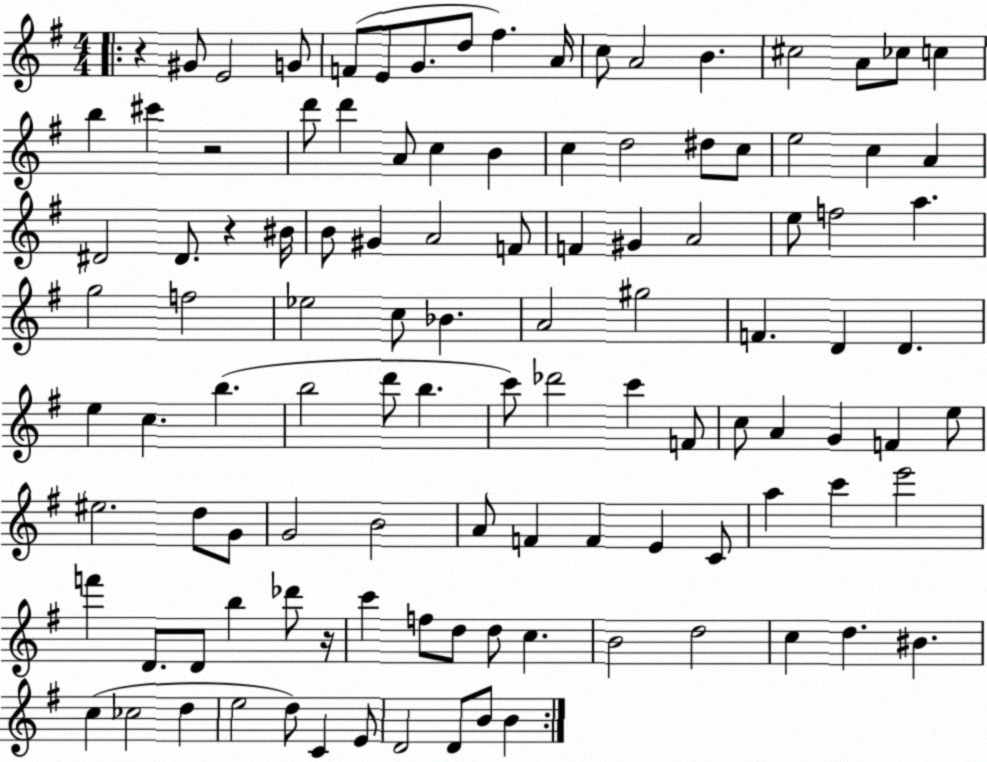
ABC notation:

X:1
T:
M:4/4
L:1/8
K:G
|: z2 ^G E4 =G | (=F E G3/2 d ^f3) A/2 | c A4 B3 | ^c4 A _c =c2 |
b2 ^c'2 z4 | d' d'2 A c2 B2 | c2 d4 ^d c | e4 c2 A2 |
^D4 ^D3/2 z2 ^B/2 | B ^G2 A4 =F | =F2 ^G2 A4 | e =f4 a3 |
g4 =f4 | _e4 c _B3 | A4 ^g4 | =F3 D2 D3 |
e2 c3 (b3 | b4 d' b3 | c') _d'4 c'2 =F | c A2 G2 =F2 e |
^e6 d G | G4 B4 | A =F2 =F2 E2 C | a2 c'2 e'4 |
=f'2 D3/2 D b2 _d' z/2 | c'2 =f d d c3 | B4 d4 | c2 d3 ^B3 |
(c2 _c4 d2 | e4 d) C2 E | D4 D B B2 :|